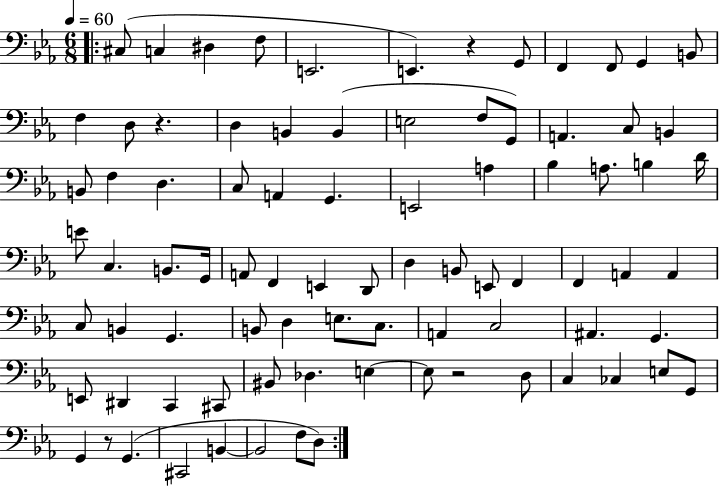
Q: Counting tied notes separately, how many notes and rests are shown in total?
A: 84